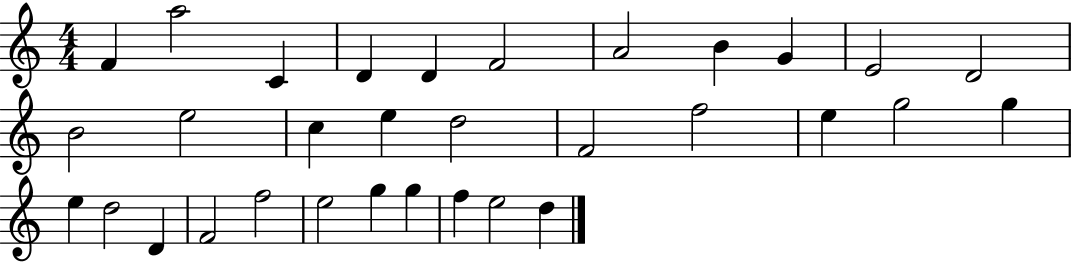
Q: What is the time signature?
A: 4/4